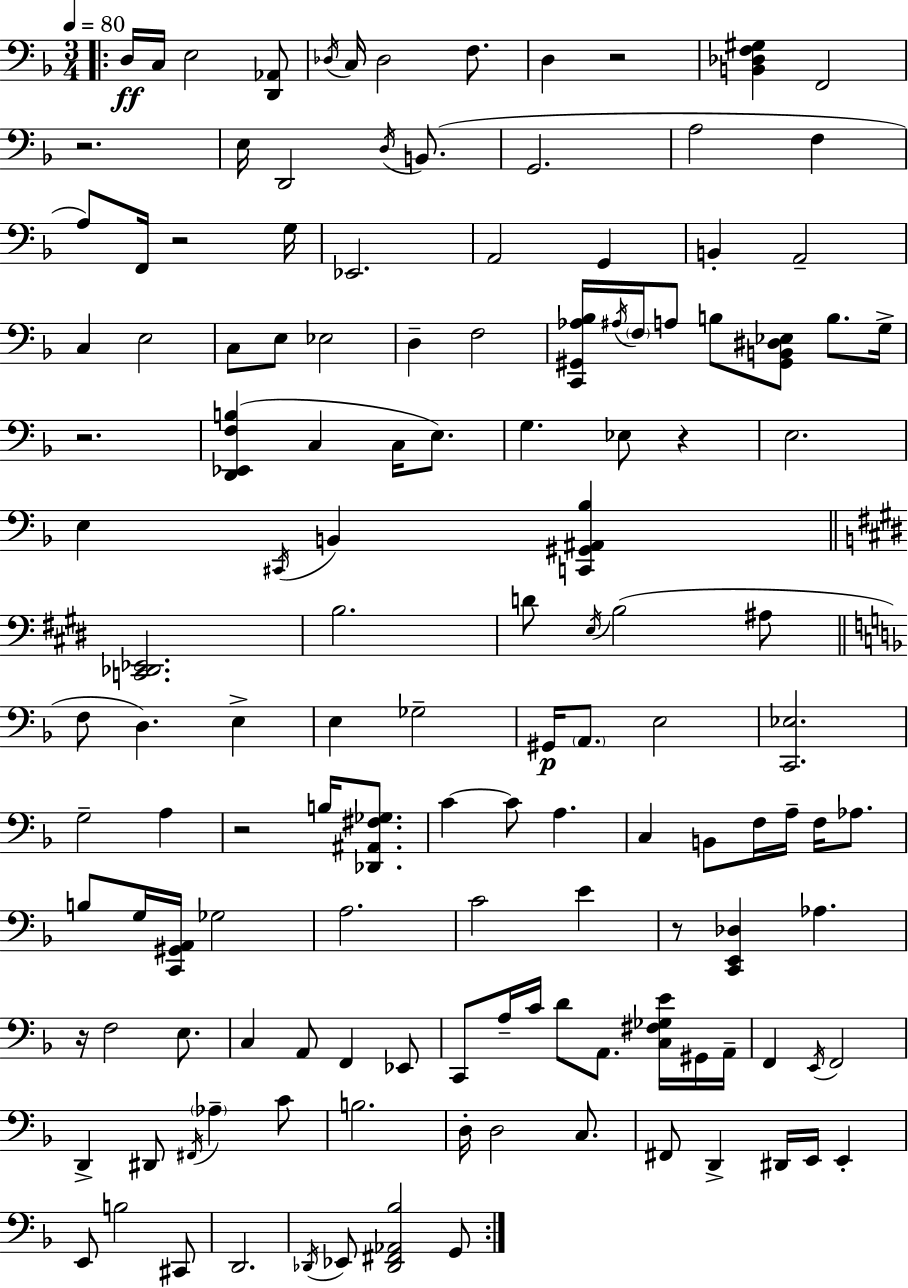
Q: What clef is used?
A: bass